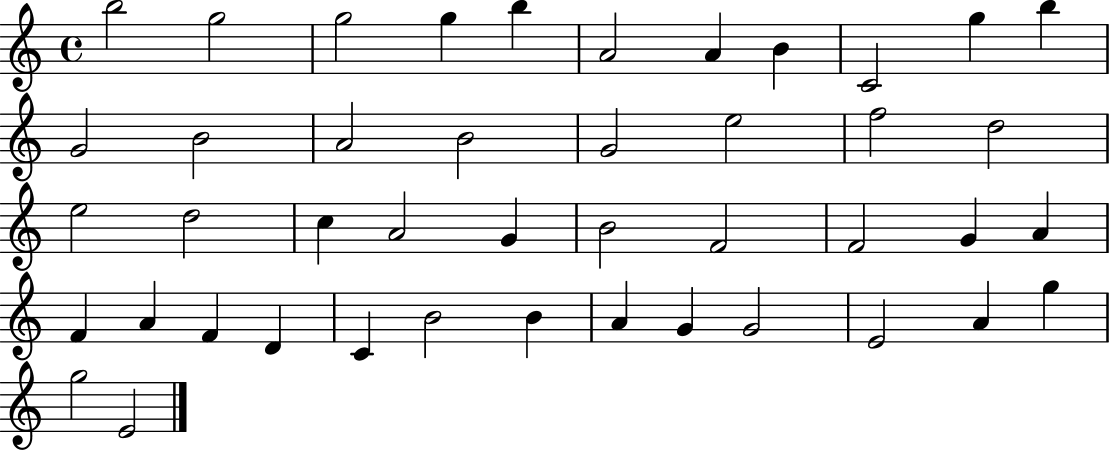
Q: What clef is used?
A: treble